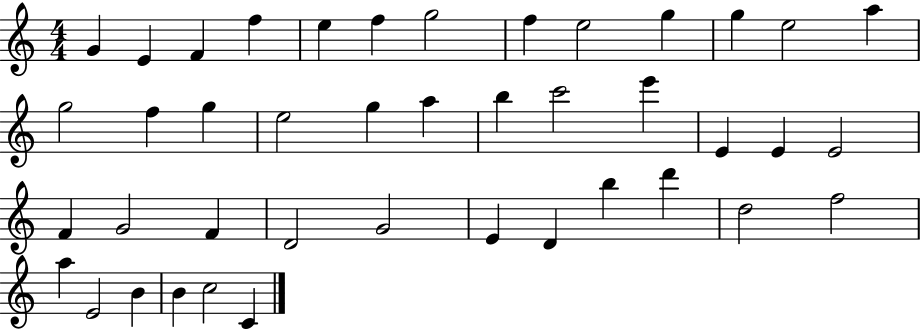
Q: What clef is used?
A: treble